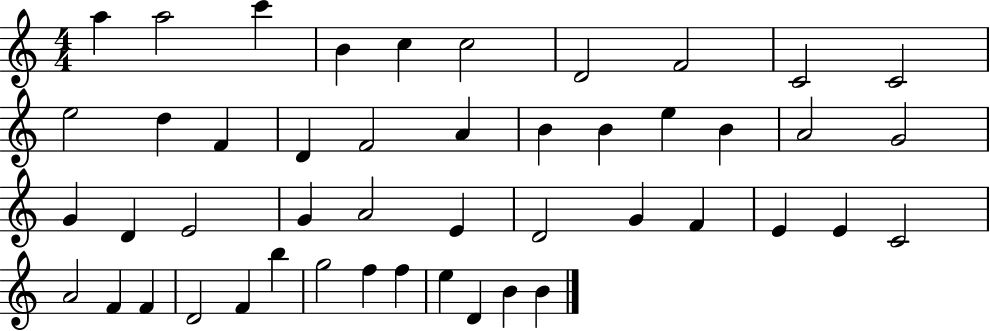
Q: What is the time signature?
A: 4/4